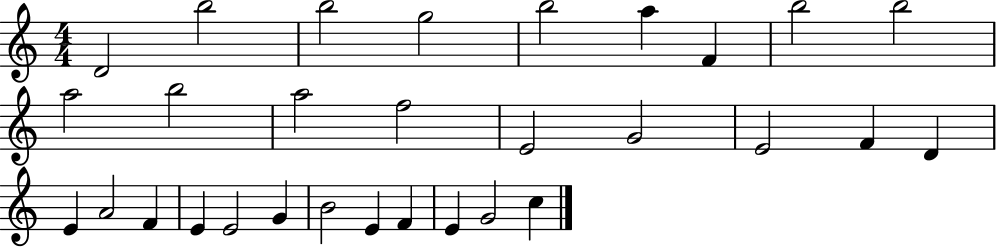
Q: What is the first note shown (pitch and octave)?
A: D4